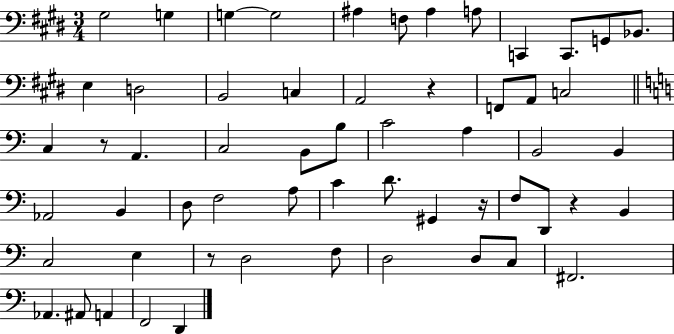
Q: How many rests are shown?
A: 5